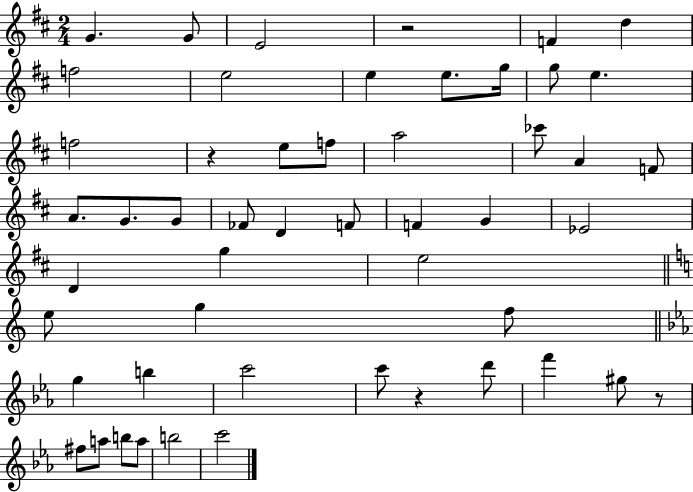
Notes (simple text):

G4/q. G4/e E4/h R/h F4/q D5/q F5/h E5/h E5/q E5/e. G5/s G5/e E5/q. F5/h R/q E5/e F5/e A5/h Cb6/e A4/q F4/e A4/e. G4/e. G4/e Fb4/e D4/q F4/e F4/q G4/q Eb4/h D4/q G5/q E5/h E5/e G5/q F5/e G5/q B5/q C6/h C6/e R/q D6/e F6/q G#5/e R/e F#5/e A5/e B5/e A5/e B5/h C6/h